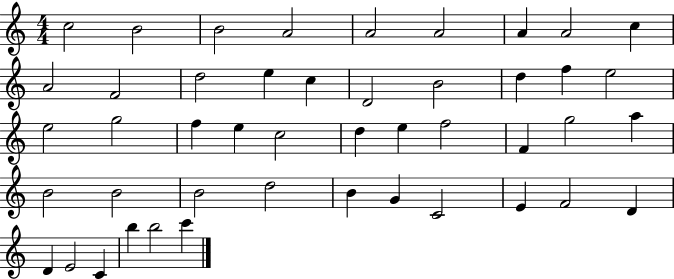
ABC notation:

X:1
T:
M:4/4
L:1/8
K:C
c4 B4 | B4 A4 | A4 A4 | A2 A4 c2 |
A4 F4 | d4 e2 c2 | D4 B4 | d2 f2 e4 |
e4 g4 | f2 e2 c4 | d2 e2 f4 | F2 g4 a2 |
B4 B4 | B4 d4 | B2 G2 C4 | E2 F4 D2 |
D2 E4 C2 | b2 b4 c'2 |]